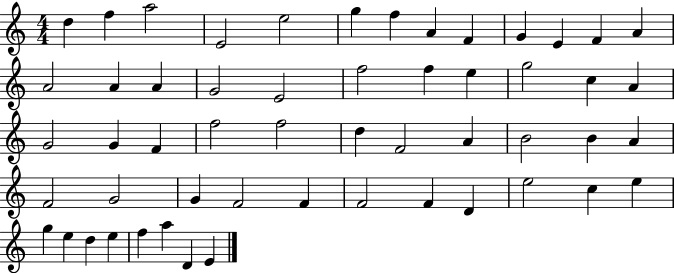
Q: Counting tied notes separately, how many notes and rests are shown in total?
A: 54